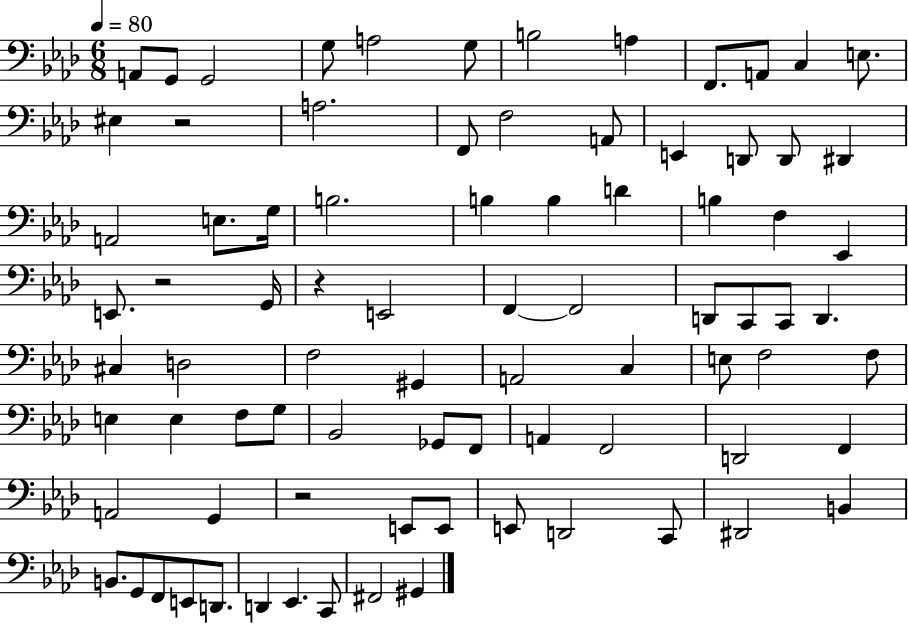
{
  \clef bass
  \numericTimeSignature
  \time 6/8
  \key aes \major
  \tempo 4 = 80
  a,8 g,8 g,2 | g8 a2 g8 | b2 a4 | f,8. a,8 c4 e8. | \break eis4 r2 | a2. | f,8 f2 a,8 | e,4 d,8 d,8 dis,4 | \break a,2 e8. g16 | b2. | b4 b4 d'4 | b4 f4 ees,4 | \break e,8. r2 g,16 | r4 e,2 | f,4~ f,2 | d,8 c,8 c,8 d,4. | \break cis4 d2 | f2 gis,4 | a,2 c4 | e8 f2 f8 | \break e4 e4 f8 g8 | bes,2 ges,8 f,8 | a,4 f,2 | d,2 f,4 | \break a,2 g,4 | r2 e,8 e,8 | e,8 d,2 c,8 | dis,2 b,4 | \break b,8. g,8 f,8 e,8 d,8. | d,4 ees,4. c,8 | fis,2 gis,4 | \bar "|."
}